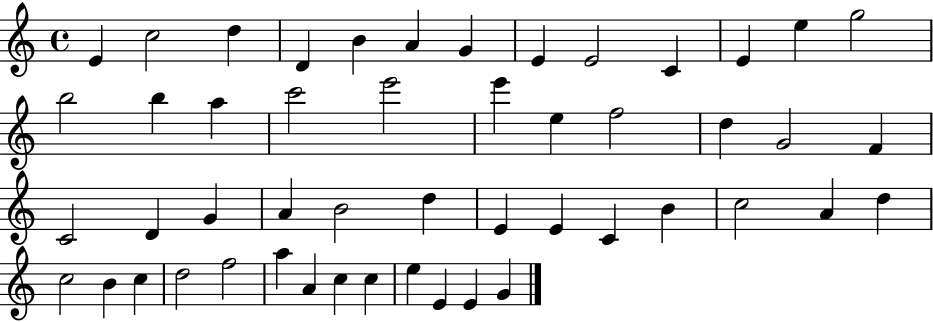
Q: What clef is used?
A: treble